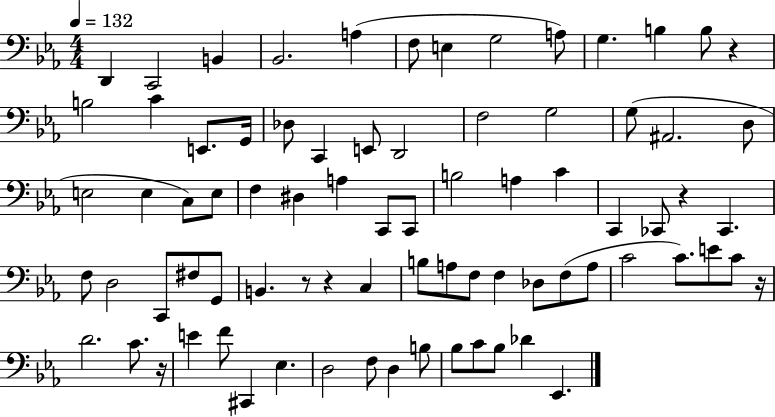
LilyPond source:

{
  \clef bass
  \numericTimeSignature
  \time 4/4
  \key ees \major
  \tempo 4 = 132
  d,4 c,2 b,4 | bes,2. a4( | f8 e4 g2 a8) | g4. b4 b8 r4 | \break b2 c'4 e,8. g,16 | des8 c,4 e,8 d,2 | f2 g2 | g8( ais,2. d8 | \break e2 e4 c8) e8 | f4 dis4 a4 c,8 c,8 | b2 a4 c'4 | c,4 ces,8 r4 ces,4. | \break f8 d2 c,8 fis8 g,8 | b,4. r8 r4 c4 | b8 a8 f8 f4 des8 f8( a8 | c'2 c'8.) e'8 c'8 r16 | \break d'2. c'8. r16 | e'4 f'8 cis,4 ees4. | d2 f8 d4 b8 | bes8 c'8 bes8 des'4 ees,4. | \break \bar "|."
}